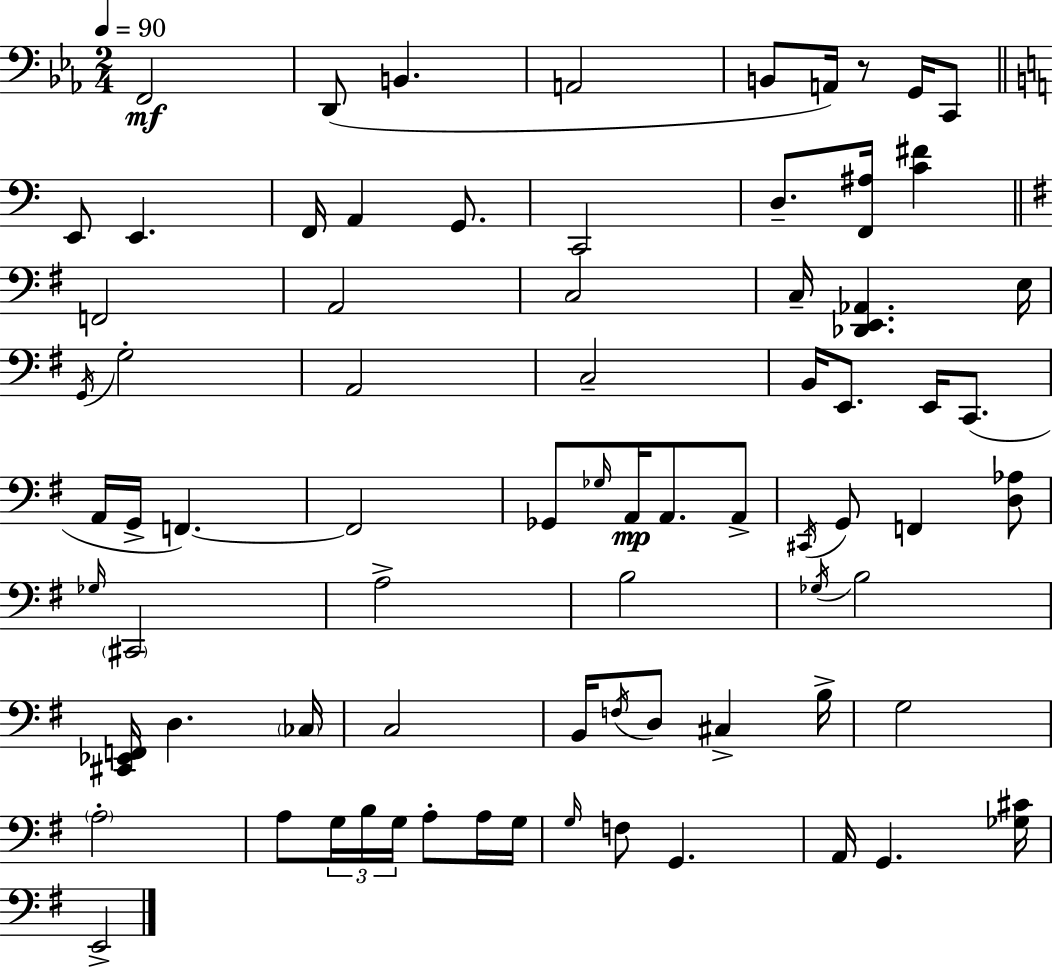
F2/h D2/e B2/q. A2/h B2/e A2/s R/e G2/s C2/e E2/e E2/q. F2/s A2/q G2/e. C2/h D3/e. [F2,A#3]/s [C4,F#4]/q F2/h A2/h C3/h C3/s [Db2,E2,Ab2]/q. E3/s {G2/s} G3/h A2/h C3/h B2/s E2/e. E2/s C2/e. A2/s G2/s F2/q. F2/h Gb2/e {Gb3/s} A2/s A2/e. A2/e {C#2/s} G2/e F2/q [D3,Ab3]/e {Gb3/s} C#2/h A3/h B3/h {Gb3/s} B3/h [C#2,Eb2,F2]/s D3/q. Cb3/s C3/h B2/s {F3/s} D3/e C#3/q B3/s G3/h A3/h A3/e 3(G3/s B3/s G3/s) A3/e A3/s G3/s {G3/s} F3/e G2/q. A2/s G2/q. [Gb3,C#4]/s E2/h